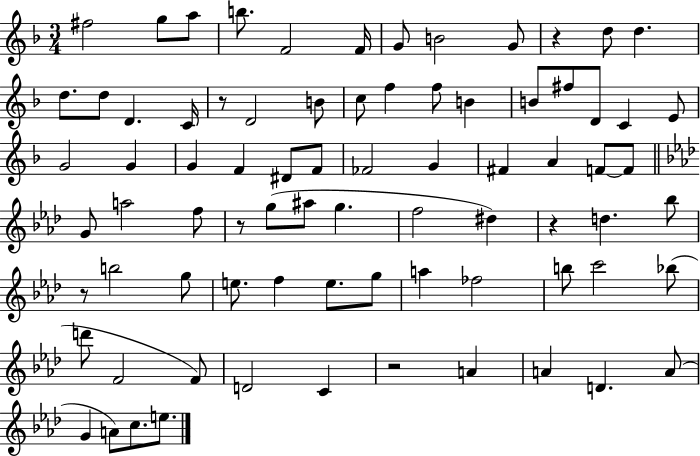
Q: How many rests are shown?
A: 6